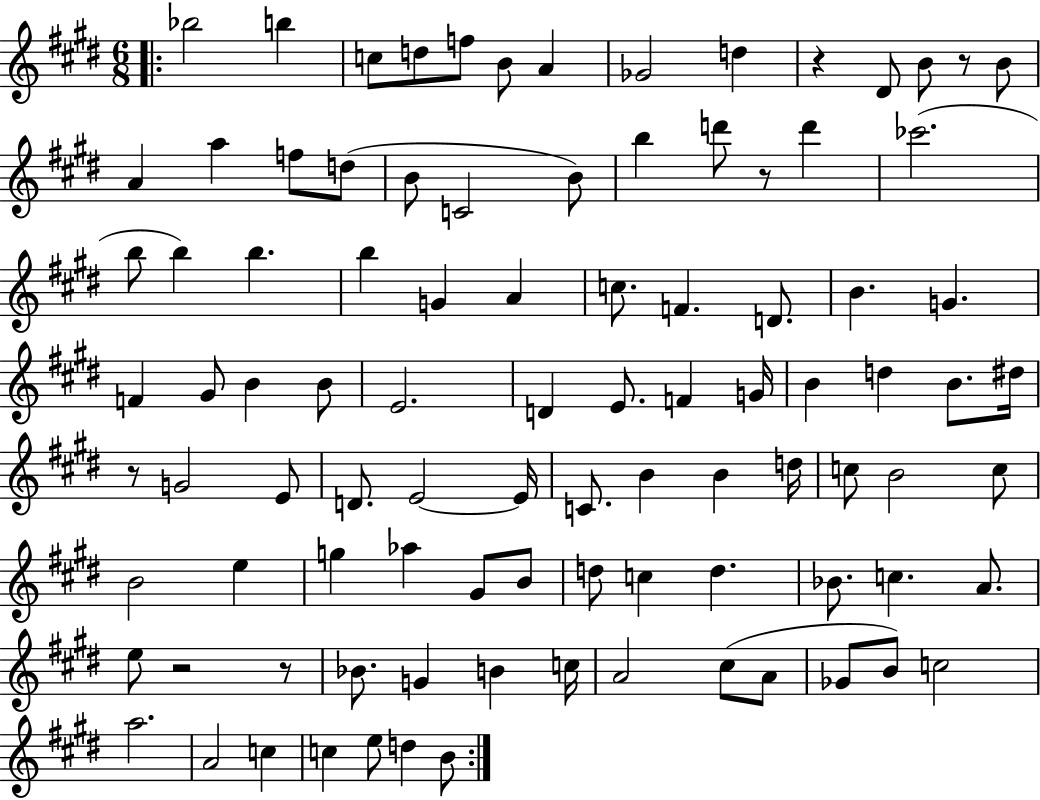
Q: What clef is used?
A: treble